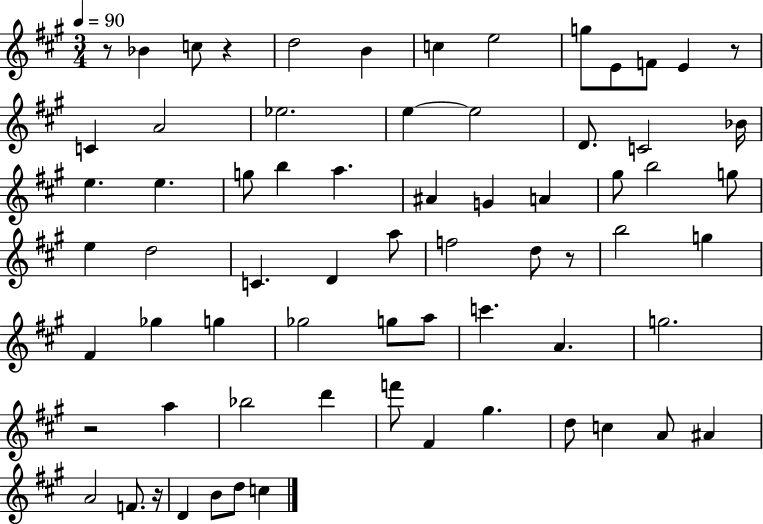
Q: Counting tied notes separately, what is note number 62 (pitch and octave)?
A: D5